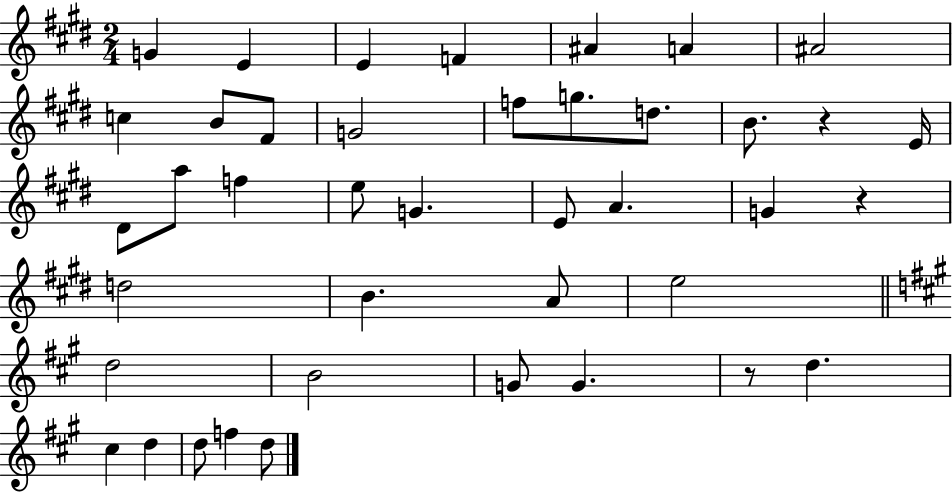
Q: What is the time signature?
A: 2/4